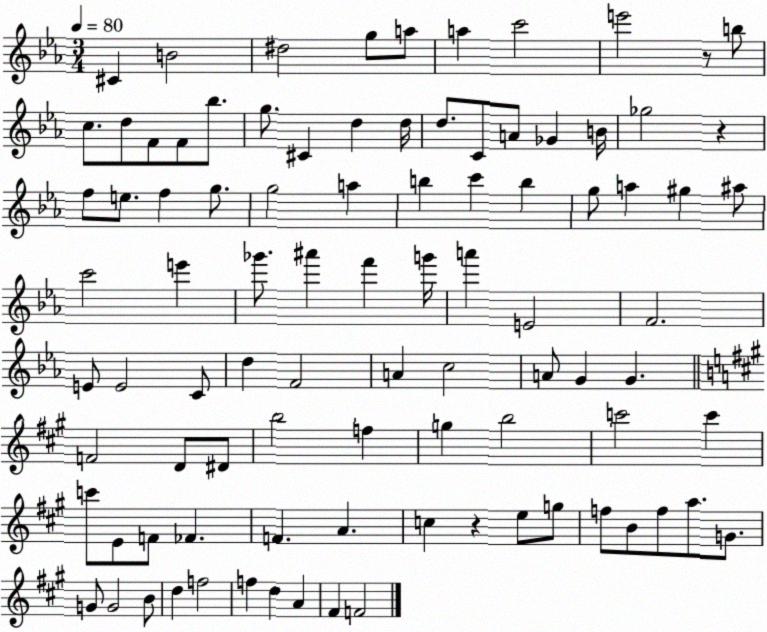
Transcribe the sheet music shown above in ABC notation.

X:1
T:
M:3/4
L:1/8
Q:1/4=80
K:Eb
^C2 =B4 | ^d4 g =a | =a2 c'4 | =e'4 z =b |
c3/2 d F F b3/2 | g3/2 ^C2 d2 d/2 | d3/2 C =A _G2 =B/2 | _g4 z2 |
f =e3/2 f2 g3/2 | g4 =a2 | =b2 c'2 =b2 | g =a2 ^g2 ^a |
c'4 =e'2 | _g'3/2 ^a'2 f'2 =g'/2 | =a'2 =E4 | F6 |
=E =E4 C | d2 F4 | =A2 c4 | =A G2 G3 ||
K:A
=F4 D ^D | b4 =f2 | =g2 b4 | =c'4 =c'2 |
=c' E =F _F3 | =F3 A3 | =c2 z2 e =g | =f B =f a3/2 =G3/2 |
=G =G4 B | d2 =f4 | =f2 d2 A2 | F2 =F4 |]